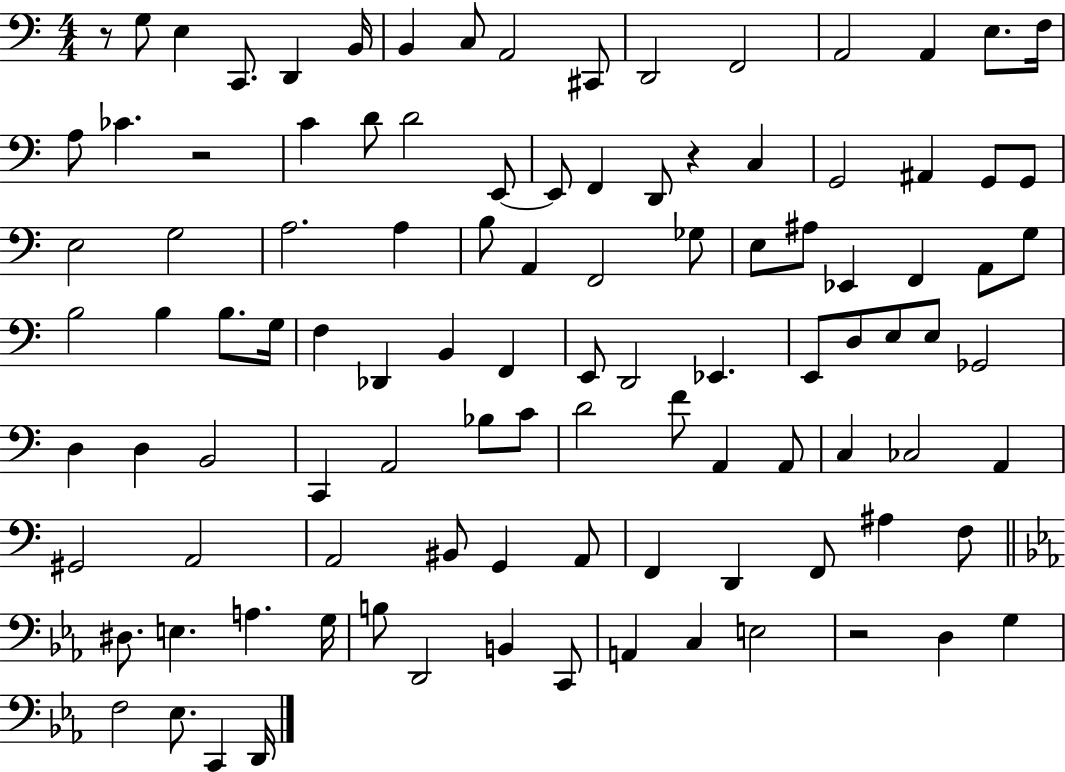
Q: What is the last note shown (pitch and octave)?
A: D2